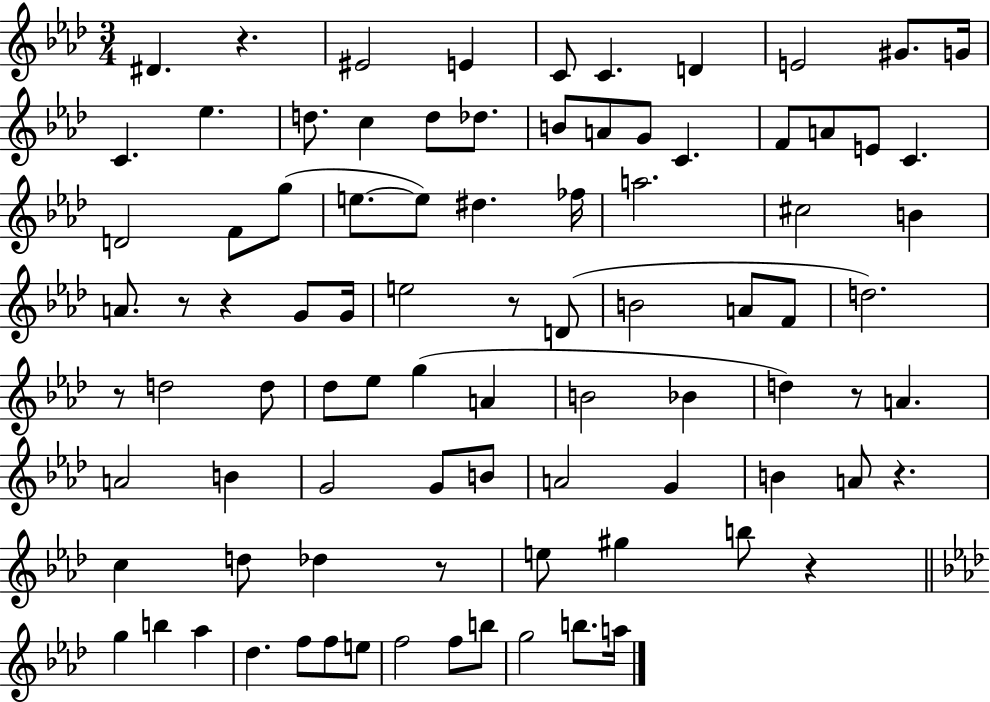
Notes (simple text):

D#4/q. R/q. E#4/h E4/q C4/e C4/q. D4/q E4/h G#4/e. G4/s C4/q. Eb5/q. D5/e. C5/q D5/e Db5/e. B4/e A4/e G4/e C4/q. F4/e A4/e E4/e C4/q. D4/h F4/e G5/e E5/e. E5/e D#5/q. Fb5/s A5/h. C#5/h B4/q A4/e. R/e R/q G4/e G4/s E5/h R/e D4/e B4/h A4/e F4/e D5/h. R/e D5/h D5/e Db5/e Eb5/e G5/q A4/q B4/h Bb4/q D5/q R/e A4/q. A4/h B4/q G4/h G4/e B4/e A4/h G4/q B4/q A4/e R/q. C5/q D5/e Db5/q R/e E5/e G#5/q B5/e R/q G5/q B5/q Ab5/q Db5/q. F5/e F5/e E5/e F5/h F5/e B5/e G5/h B5/e. A5/s